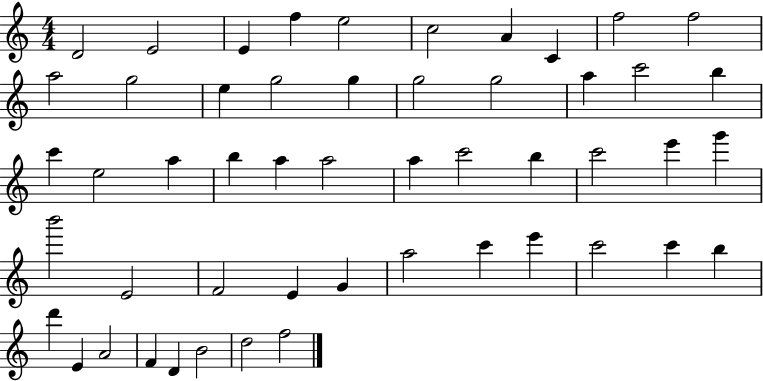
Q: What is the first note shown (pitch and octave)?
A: D4